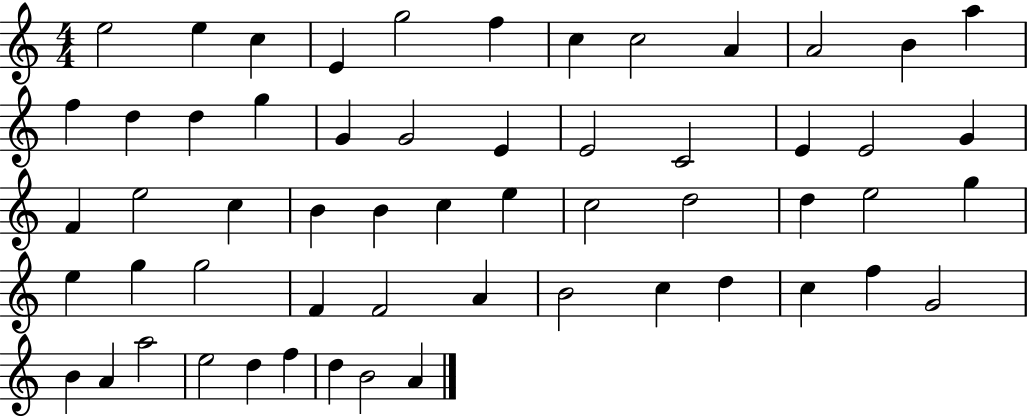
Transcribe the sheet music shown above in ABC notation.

X:1
T:
M:4/4
L:1/8
K:C
e4 e2 c2 | E2 g4 f2 | c2 c4 A2 | A4 B2 a2 |
f2 d2 d2 g2 | G2 G4 E2 | E4 C4 | E2 E4 G2 |
F2 e4 c2 | B2 B2 c2 e2 | c4 d4 | d2 e4 g2 |
e2 g2 g4 | F2 F4 A2 | B4 c2 d2 | c2 f2 G4 |
B2 A2 a4 | e4 d2 f2 | d2 B4 A2 |]